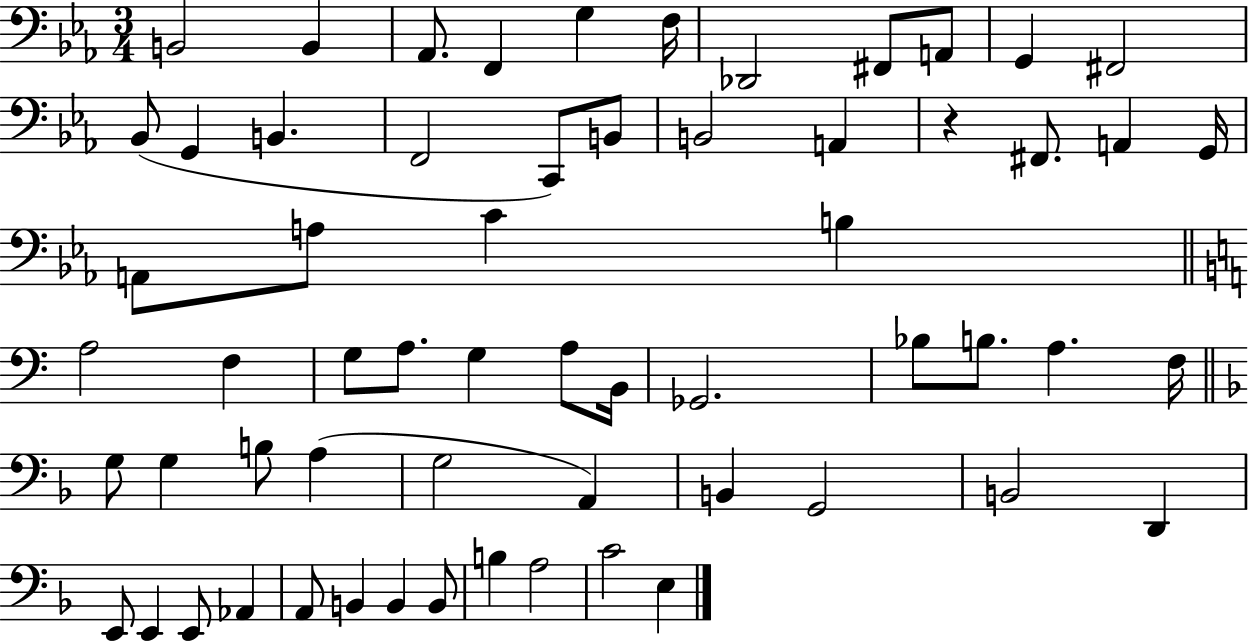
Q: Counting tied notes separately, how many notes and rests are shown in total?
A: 61